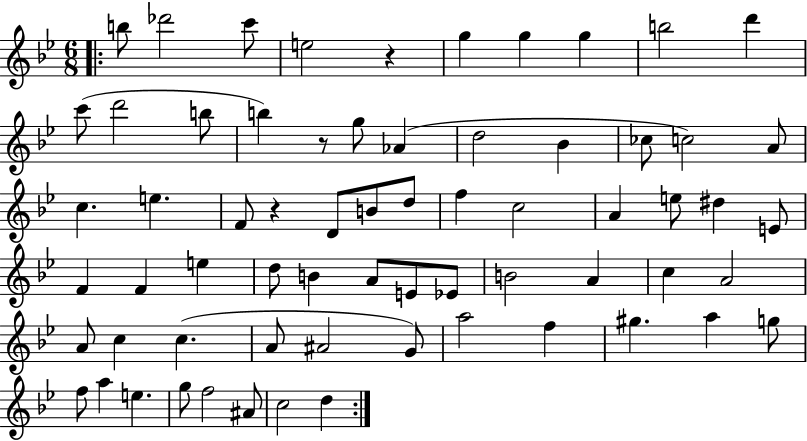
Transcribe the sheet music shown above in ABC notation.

X:1
T:
M:6/8
L:1/8
K:Bb
|: =b _d'4 c' | =e4 z2 | g2 g2 g2 | =b4 d'2 |
(c' d'4 =b | =b2) z g (_A2 | d4 B2 | _c =c4) A |
c3 =e3 | F z2 D =B d | f2 c4 | A2 =e ^d2 =E |
F2 F2 =e2 | d =B2 A =E _E | =B4 A2 | c2 A4 |
A c2 (c3 | A ^A4 G) | a4 f2 | ^g3 a2 =g |
f a2 =e3 | g f4 ^A | c4 d2 :|